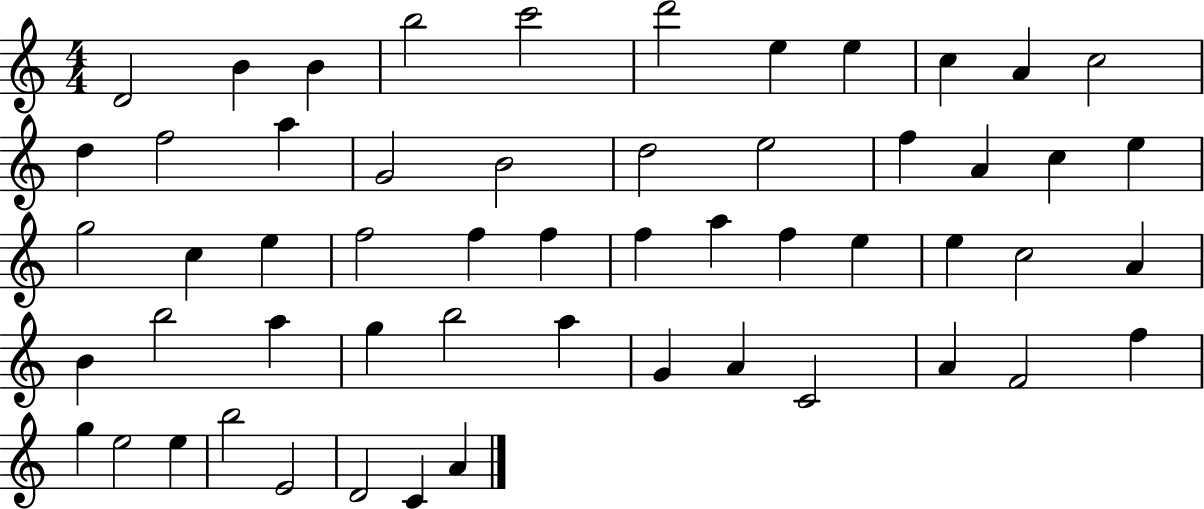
D4/h B4/q B4/q B5/h C6/h D6/h E5/q E5/q C5/q A4/q C5/h D5/q F5/h A5/q G4/h B4/h D5/h E5/h F5/q A4/q C5/q E5/q G5/h C5/q E5/q F5/h F5/q F5/q F5/q A5/q F5/q E5/q E5/q C5/h A4/q B4/q B5/h A5/q G5/q B5/h A5/q G4/q A4/q C4/h A4/q F4/h F5/q G5/q E5/h E5/q B5/h E4/h D4/h C4/q A4/q